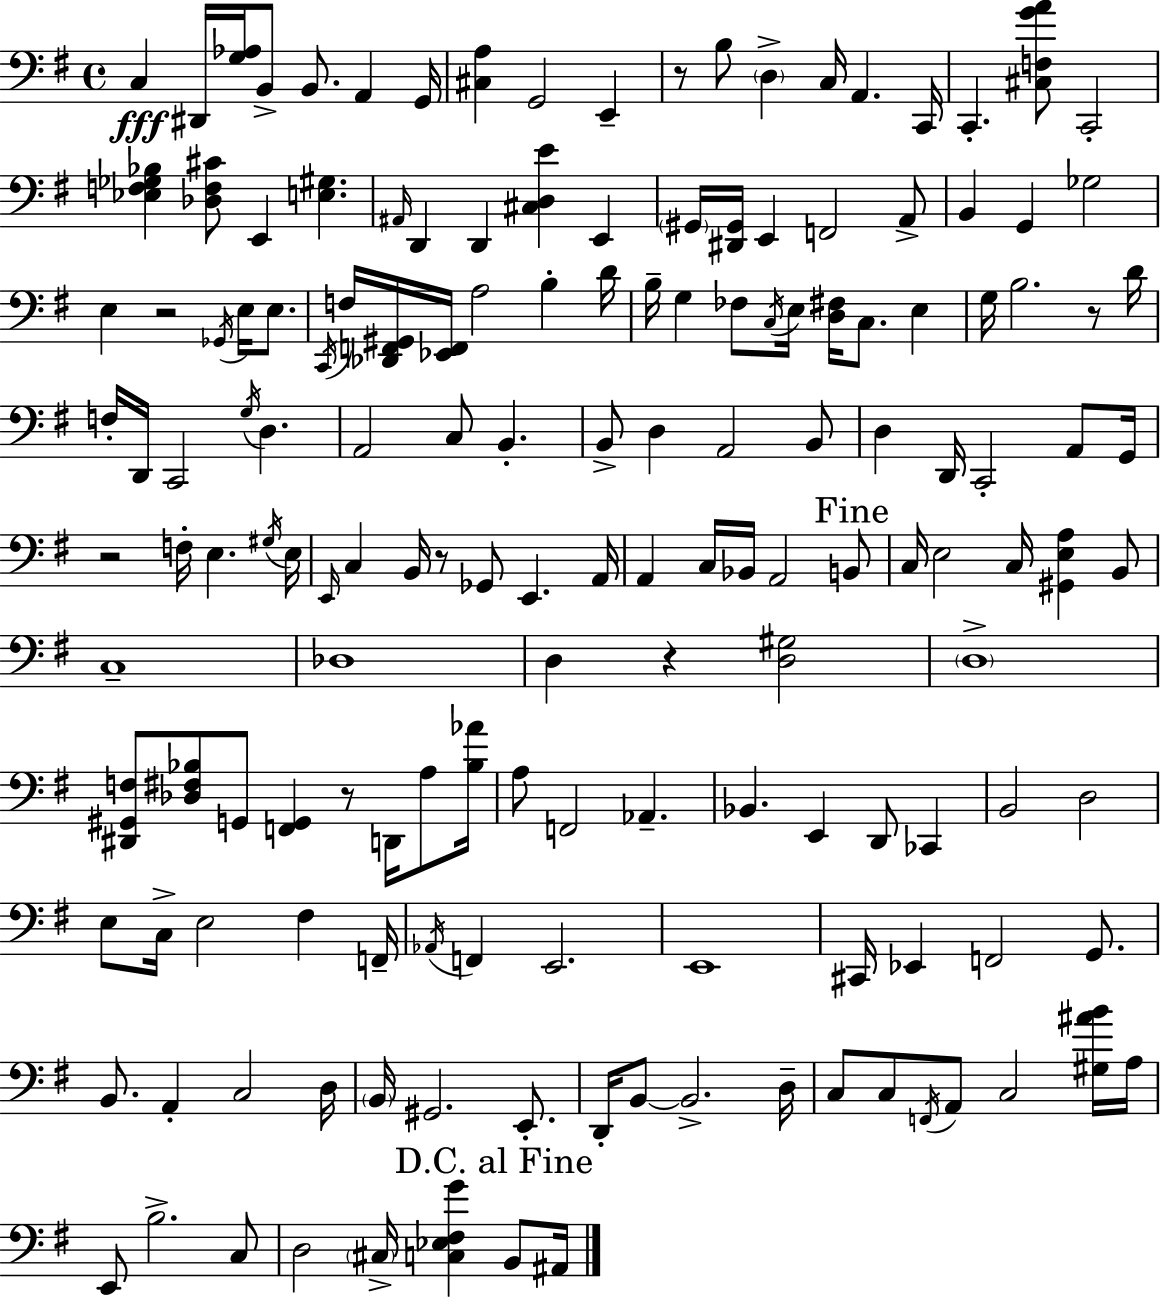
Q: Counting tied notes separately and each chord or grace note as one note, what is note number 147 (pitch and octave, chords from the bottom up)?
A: E2